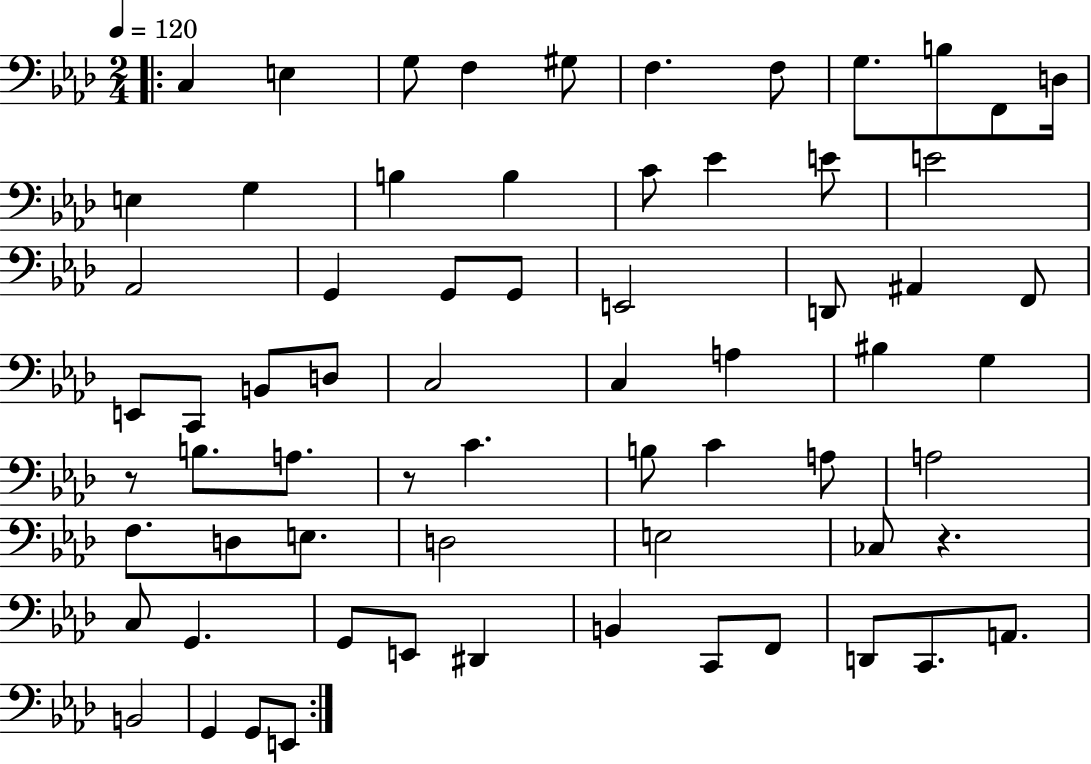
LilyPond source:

{
  \clef bass
  \numericTimeSignature
  \time 2/4
  \key aes \major
  \tempo 4 = 120
  \repeat volta 2 { \bar ".|:" c4 e4 | g8 f4 gis8 | f4. f8 | g8. b8 f,8 d16 | \break e4 g4 | b4 b4 | c'8 ees'4 e'8 | e'2 | \break aes,2 | g,4 g,8 g,8 | e,2 | d,8 ais,4 f,8 | \break e,8 c,8 b,8 d8 | c2 | c4 a4 | bis4 g4 | \break r8 b8. a8. | r8 c'4. | b8 c'4 a8 | a2 | \break f8. d8 e8. | d2 | e2 | ces8 r4. | \break c8 g,4. | g,8 e,8 dis,4 | b,4 c,8 f,8 | d,8 c,8. a,8. | \break b,2 | g,4 g,8 e,8 | }
}